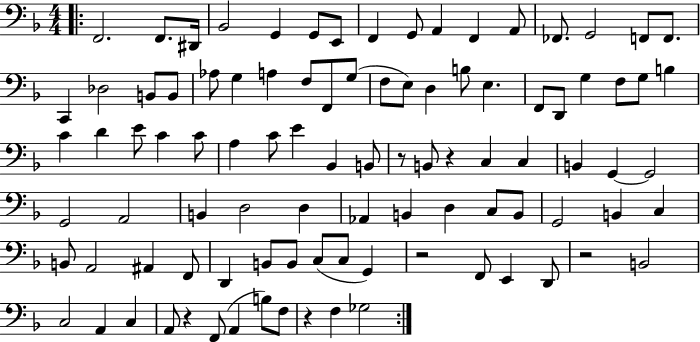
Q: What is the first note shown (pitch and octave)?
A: F2